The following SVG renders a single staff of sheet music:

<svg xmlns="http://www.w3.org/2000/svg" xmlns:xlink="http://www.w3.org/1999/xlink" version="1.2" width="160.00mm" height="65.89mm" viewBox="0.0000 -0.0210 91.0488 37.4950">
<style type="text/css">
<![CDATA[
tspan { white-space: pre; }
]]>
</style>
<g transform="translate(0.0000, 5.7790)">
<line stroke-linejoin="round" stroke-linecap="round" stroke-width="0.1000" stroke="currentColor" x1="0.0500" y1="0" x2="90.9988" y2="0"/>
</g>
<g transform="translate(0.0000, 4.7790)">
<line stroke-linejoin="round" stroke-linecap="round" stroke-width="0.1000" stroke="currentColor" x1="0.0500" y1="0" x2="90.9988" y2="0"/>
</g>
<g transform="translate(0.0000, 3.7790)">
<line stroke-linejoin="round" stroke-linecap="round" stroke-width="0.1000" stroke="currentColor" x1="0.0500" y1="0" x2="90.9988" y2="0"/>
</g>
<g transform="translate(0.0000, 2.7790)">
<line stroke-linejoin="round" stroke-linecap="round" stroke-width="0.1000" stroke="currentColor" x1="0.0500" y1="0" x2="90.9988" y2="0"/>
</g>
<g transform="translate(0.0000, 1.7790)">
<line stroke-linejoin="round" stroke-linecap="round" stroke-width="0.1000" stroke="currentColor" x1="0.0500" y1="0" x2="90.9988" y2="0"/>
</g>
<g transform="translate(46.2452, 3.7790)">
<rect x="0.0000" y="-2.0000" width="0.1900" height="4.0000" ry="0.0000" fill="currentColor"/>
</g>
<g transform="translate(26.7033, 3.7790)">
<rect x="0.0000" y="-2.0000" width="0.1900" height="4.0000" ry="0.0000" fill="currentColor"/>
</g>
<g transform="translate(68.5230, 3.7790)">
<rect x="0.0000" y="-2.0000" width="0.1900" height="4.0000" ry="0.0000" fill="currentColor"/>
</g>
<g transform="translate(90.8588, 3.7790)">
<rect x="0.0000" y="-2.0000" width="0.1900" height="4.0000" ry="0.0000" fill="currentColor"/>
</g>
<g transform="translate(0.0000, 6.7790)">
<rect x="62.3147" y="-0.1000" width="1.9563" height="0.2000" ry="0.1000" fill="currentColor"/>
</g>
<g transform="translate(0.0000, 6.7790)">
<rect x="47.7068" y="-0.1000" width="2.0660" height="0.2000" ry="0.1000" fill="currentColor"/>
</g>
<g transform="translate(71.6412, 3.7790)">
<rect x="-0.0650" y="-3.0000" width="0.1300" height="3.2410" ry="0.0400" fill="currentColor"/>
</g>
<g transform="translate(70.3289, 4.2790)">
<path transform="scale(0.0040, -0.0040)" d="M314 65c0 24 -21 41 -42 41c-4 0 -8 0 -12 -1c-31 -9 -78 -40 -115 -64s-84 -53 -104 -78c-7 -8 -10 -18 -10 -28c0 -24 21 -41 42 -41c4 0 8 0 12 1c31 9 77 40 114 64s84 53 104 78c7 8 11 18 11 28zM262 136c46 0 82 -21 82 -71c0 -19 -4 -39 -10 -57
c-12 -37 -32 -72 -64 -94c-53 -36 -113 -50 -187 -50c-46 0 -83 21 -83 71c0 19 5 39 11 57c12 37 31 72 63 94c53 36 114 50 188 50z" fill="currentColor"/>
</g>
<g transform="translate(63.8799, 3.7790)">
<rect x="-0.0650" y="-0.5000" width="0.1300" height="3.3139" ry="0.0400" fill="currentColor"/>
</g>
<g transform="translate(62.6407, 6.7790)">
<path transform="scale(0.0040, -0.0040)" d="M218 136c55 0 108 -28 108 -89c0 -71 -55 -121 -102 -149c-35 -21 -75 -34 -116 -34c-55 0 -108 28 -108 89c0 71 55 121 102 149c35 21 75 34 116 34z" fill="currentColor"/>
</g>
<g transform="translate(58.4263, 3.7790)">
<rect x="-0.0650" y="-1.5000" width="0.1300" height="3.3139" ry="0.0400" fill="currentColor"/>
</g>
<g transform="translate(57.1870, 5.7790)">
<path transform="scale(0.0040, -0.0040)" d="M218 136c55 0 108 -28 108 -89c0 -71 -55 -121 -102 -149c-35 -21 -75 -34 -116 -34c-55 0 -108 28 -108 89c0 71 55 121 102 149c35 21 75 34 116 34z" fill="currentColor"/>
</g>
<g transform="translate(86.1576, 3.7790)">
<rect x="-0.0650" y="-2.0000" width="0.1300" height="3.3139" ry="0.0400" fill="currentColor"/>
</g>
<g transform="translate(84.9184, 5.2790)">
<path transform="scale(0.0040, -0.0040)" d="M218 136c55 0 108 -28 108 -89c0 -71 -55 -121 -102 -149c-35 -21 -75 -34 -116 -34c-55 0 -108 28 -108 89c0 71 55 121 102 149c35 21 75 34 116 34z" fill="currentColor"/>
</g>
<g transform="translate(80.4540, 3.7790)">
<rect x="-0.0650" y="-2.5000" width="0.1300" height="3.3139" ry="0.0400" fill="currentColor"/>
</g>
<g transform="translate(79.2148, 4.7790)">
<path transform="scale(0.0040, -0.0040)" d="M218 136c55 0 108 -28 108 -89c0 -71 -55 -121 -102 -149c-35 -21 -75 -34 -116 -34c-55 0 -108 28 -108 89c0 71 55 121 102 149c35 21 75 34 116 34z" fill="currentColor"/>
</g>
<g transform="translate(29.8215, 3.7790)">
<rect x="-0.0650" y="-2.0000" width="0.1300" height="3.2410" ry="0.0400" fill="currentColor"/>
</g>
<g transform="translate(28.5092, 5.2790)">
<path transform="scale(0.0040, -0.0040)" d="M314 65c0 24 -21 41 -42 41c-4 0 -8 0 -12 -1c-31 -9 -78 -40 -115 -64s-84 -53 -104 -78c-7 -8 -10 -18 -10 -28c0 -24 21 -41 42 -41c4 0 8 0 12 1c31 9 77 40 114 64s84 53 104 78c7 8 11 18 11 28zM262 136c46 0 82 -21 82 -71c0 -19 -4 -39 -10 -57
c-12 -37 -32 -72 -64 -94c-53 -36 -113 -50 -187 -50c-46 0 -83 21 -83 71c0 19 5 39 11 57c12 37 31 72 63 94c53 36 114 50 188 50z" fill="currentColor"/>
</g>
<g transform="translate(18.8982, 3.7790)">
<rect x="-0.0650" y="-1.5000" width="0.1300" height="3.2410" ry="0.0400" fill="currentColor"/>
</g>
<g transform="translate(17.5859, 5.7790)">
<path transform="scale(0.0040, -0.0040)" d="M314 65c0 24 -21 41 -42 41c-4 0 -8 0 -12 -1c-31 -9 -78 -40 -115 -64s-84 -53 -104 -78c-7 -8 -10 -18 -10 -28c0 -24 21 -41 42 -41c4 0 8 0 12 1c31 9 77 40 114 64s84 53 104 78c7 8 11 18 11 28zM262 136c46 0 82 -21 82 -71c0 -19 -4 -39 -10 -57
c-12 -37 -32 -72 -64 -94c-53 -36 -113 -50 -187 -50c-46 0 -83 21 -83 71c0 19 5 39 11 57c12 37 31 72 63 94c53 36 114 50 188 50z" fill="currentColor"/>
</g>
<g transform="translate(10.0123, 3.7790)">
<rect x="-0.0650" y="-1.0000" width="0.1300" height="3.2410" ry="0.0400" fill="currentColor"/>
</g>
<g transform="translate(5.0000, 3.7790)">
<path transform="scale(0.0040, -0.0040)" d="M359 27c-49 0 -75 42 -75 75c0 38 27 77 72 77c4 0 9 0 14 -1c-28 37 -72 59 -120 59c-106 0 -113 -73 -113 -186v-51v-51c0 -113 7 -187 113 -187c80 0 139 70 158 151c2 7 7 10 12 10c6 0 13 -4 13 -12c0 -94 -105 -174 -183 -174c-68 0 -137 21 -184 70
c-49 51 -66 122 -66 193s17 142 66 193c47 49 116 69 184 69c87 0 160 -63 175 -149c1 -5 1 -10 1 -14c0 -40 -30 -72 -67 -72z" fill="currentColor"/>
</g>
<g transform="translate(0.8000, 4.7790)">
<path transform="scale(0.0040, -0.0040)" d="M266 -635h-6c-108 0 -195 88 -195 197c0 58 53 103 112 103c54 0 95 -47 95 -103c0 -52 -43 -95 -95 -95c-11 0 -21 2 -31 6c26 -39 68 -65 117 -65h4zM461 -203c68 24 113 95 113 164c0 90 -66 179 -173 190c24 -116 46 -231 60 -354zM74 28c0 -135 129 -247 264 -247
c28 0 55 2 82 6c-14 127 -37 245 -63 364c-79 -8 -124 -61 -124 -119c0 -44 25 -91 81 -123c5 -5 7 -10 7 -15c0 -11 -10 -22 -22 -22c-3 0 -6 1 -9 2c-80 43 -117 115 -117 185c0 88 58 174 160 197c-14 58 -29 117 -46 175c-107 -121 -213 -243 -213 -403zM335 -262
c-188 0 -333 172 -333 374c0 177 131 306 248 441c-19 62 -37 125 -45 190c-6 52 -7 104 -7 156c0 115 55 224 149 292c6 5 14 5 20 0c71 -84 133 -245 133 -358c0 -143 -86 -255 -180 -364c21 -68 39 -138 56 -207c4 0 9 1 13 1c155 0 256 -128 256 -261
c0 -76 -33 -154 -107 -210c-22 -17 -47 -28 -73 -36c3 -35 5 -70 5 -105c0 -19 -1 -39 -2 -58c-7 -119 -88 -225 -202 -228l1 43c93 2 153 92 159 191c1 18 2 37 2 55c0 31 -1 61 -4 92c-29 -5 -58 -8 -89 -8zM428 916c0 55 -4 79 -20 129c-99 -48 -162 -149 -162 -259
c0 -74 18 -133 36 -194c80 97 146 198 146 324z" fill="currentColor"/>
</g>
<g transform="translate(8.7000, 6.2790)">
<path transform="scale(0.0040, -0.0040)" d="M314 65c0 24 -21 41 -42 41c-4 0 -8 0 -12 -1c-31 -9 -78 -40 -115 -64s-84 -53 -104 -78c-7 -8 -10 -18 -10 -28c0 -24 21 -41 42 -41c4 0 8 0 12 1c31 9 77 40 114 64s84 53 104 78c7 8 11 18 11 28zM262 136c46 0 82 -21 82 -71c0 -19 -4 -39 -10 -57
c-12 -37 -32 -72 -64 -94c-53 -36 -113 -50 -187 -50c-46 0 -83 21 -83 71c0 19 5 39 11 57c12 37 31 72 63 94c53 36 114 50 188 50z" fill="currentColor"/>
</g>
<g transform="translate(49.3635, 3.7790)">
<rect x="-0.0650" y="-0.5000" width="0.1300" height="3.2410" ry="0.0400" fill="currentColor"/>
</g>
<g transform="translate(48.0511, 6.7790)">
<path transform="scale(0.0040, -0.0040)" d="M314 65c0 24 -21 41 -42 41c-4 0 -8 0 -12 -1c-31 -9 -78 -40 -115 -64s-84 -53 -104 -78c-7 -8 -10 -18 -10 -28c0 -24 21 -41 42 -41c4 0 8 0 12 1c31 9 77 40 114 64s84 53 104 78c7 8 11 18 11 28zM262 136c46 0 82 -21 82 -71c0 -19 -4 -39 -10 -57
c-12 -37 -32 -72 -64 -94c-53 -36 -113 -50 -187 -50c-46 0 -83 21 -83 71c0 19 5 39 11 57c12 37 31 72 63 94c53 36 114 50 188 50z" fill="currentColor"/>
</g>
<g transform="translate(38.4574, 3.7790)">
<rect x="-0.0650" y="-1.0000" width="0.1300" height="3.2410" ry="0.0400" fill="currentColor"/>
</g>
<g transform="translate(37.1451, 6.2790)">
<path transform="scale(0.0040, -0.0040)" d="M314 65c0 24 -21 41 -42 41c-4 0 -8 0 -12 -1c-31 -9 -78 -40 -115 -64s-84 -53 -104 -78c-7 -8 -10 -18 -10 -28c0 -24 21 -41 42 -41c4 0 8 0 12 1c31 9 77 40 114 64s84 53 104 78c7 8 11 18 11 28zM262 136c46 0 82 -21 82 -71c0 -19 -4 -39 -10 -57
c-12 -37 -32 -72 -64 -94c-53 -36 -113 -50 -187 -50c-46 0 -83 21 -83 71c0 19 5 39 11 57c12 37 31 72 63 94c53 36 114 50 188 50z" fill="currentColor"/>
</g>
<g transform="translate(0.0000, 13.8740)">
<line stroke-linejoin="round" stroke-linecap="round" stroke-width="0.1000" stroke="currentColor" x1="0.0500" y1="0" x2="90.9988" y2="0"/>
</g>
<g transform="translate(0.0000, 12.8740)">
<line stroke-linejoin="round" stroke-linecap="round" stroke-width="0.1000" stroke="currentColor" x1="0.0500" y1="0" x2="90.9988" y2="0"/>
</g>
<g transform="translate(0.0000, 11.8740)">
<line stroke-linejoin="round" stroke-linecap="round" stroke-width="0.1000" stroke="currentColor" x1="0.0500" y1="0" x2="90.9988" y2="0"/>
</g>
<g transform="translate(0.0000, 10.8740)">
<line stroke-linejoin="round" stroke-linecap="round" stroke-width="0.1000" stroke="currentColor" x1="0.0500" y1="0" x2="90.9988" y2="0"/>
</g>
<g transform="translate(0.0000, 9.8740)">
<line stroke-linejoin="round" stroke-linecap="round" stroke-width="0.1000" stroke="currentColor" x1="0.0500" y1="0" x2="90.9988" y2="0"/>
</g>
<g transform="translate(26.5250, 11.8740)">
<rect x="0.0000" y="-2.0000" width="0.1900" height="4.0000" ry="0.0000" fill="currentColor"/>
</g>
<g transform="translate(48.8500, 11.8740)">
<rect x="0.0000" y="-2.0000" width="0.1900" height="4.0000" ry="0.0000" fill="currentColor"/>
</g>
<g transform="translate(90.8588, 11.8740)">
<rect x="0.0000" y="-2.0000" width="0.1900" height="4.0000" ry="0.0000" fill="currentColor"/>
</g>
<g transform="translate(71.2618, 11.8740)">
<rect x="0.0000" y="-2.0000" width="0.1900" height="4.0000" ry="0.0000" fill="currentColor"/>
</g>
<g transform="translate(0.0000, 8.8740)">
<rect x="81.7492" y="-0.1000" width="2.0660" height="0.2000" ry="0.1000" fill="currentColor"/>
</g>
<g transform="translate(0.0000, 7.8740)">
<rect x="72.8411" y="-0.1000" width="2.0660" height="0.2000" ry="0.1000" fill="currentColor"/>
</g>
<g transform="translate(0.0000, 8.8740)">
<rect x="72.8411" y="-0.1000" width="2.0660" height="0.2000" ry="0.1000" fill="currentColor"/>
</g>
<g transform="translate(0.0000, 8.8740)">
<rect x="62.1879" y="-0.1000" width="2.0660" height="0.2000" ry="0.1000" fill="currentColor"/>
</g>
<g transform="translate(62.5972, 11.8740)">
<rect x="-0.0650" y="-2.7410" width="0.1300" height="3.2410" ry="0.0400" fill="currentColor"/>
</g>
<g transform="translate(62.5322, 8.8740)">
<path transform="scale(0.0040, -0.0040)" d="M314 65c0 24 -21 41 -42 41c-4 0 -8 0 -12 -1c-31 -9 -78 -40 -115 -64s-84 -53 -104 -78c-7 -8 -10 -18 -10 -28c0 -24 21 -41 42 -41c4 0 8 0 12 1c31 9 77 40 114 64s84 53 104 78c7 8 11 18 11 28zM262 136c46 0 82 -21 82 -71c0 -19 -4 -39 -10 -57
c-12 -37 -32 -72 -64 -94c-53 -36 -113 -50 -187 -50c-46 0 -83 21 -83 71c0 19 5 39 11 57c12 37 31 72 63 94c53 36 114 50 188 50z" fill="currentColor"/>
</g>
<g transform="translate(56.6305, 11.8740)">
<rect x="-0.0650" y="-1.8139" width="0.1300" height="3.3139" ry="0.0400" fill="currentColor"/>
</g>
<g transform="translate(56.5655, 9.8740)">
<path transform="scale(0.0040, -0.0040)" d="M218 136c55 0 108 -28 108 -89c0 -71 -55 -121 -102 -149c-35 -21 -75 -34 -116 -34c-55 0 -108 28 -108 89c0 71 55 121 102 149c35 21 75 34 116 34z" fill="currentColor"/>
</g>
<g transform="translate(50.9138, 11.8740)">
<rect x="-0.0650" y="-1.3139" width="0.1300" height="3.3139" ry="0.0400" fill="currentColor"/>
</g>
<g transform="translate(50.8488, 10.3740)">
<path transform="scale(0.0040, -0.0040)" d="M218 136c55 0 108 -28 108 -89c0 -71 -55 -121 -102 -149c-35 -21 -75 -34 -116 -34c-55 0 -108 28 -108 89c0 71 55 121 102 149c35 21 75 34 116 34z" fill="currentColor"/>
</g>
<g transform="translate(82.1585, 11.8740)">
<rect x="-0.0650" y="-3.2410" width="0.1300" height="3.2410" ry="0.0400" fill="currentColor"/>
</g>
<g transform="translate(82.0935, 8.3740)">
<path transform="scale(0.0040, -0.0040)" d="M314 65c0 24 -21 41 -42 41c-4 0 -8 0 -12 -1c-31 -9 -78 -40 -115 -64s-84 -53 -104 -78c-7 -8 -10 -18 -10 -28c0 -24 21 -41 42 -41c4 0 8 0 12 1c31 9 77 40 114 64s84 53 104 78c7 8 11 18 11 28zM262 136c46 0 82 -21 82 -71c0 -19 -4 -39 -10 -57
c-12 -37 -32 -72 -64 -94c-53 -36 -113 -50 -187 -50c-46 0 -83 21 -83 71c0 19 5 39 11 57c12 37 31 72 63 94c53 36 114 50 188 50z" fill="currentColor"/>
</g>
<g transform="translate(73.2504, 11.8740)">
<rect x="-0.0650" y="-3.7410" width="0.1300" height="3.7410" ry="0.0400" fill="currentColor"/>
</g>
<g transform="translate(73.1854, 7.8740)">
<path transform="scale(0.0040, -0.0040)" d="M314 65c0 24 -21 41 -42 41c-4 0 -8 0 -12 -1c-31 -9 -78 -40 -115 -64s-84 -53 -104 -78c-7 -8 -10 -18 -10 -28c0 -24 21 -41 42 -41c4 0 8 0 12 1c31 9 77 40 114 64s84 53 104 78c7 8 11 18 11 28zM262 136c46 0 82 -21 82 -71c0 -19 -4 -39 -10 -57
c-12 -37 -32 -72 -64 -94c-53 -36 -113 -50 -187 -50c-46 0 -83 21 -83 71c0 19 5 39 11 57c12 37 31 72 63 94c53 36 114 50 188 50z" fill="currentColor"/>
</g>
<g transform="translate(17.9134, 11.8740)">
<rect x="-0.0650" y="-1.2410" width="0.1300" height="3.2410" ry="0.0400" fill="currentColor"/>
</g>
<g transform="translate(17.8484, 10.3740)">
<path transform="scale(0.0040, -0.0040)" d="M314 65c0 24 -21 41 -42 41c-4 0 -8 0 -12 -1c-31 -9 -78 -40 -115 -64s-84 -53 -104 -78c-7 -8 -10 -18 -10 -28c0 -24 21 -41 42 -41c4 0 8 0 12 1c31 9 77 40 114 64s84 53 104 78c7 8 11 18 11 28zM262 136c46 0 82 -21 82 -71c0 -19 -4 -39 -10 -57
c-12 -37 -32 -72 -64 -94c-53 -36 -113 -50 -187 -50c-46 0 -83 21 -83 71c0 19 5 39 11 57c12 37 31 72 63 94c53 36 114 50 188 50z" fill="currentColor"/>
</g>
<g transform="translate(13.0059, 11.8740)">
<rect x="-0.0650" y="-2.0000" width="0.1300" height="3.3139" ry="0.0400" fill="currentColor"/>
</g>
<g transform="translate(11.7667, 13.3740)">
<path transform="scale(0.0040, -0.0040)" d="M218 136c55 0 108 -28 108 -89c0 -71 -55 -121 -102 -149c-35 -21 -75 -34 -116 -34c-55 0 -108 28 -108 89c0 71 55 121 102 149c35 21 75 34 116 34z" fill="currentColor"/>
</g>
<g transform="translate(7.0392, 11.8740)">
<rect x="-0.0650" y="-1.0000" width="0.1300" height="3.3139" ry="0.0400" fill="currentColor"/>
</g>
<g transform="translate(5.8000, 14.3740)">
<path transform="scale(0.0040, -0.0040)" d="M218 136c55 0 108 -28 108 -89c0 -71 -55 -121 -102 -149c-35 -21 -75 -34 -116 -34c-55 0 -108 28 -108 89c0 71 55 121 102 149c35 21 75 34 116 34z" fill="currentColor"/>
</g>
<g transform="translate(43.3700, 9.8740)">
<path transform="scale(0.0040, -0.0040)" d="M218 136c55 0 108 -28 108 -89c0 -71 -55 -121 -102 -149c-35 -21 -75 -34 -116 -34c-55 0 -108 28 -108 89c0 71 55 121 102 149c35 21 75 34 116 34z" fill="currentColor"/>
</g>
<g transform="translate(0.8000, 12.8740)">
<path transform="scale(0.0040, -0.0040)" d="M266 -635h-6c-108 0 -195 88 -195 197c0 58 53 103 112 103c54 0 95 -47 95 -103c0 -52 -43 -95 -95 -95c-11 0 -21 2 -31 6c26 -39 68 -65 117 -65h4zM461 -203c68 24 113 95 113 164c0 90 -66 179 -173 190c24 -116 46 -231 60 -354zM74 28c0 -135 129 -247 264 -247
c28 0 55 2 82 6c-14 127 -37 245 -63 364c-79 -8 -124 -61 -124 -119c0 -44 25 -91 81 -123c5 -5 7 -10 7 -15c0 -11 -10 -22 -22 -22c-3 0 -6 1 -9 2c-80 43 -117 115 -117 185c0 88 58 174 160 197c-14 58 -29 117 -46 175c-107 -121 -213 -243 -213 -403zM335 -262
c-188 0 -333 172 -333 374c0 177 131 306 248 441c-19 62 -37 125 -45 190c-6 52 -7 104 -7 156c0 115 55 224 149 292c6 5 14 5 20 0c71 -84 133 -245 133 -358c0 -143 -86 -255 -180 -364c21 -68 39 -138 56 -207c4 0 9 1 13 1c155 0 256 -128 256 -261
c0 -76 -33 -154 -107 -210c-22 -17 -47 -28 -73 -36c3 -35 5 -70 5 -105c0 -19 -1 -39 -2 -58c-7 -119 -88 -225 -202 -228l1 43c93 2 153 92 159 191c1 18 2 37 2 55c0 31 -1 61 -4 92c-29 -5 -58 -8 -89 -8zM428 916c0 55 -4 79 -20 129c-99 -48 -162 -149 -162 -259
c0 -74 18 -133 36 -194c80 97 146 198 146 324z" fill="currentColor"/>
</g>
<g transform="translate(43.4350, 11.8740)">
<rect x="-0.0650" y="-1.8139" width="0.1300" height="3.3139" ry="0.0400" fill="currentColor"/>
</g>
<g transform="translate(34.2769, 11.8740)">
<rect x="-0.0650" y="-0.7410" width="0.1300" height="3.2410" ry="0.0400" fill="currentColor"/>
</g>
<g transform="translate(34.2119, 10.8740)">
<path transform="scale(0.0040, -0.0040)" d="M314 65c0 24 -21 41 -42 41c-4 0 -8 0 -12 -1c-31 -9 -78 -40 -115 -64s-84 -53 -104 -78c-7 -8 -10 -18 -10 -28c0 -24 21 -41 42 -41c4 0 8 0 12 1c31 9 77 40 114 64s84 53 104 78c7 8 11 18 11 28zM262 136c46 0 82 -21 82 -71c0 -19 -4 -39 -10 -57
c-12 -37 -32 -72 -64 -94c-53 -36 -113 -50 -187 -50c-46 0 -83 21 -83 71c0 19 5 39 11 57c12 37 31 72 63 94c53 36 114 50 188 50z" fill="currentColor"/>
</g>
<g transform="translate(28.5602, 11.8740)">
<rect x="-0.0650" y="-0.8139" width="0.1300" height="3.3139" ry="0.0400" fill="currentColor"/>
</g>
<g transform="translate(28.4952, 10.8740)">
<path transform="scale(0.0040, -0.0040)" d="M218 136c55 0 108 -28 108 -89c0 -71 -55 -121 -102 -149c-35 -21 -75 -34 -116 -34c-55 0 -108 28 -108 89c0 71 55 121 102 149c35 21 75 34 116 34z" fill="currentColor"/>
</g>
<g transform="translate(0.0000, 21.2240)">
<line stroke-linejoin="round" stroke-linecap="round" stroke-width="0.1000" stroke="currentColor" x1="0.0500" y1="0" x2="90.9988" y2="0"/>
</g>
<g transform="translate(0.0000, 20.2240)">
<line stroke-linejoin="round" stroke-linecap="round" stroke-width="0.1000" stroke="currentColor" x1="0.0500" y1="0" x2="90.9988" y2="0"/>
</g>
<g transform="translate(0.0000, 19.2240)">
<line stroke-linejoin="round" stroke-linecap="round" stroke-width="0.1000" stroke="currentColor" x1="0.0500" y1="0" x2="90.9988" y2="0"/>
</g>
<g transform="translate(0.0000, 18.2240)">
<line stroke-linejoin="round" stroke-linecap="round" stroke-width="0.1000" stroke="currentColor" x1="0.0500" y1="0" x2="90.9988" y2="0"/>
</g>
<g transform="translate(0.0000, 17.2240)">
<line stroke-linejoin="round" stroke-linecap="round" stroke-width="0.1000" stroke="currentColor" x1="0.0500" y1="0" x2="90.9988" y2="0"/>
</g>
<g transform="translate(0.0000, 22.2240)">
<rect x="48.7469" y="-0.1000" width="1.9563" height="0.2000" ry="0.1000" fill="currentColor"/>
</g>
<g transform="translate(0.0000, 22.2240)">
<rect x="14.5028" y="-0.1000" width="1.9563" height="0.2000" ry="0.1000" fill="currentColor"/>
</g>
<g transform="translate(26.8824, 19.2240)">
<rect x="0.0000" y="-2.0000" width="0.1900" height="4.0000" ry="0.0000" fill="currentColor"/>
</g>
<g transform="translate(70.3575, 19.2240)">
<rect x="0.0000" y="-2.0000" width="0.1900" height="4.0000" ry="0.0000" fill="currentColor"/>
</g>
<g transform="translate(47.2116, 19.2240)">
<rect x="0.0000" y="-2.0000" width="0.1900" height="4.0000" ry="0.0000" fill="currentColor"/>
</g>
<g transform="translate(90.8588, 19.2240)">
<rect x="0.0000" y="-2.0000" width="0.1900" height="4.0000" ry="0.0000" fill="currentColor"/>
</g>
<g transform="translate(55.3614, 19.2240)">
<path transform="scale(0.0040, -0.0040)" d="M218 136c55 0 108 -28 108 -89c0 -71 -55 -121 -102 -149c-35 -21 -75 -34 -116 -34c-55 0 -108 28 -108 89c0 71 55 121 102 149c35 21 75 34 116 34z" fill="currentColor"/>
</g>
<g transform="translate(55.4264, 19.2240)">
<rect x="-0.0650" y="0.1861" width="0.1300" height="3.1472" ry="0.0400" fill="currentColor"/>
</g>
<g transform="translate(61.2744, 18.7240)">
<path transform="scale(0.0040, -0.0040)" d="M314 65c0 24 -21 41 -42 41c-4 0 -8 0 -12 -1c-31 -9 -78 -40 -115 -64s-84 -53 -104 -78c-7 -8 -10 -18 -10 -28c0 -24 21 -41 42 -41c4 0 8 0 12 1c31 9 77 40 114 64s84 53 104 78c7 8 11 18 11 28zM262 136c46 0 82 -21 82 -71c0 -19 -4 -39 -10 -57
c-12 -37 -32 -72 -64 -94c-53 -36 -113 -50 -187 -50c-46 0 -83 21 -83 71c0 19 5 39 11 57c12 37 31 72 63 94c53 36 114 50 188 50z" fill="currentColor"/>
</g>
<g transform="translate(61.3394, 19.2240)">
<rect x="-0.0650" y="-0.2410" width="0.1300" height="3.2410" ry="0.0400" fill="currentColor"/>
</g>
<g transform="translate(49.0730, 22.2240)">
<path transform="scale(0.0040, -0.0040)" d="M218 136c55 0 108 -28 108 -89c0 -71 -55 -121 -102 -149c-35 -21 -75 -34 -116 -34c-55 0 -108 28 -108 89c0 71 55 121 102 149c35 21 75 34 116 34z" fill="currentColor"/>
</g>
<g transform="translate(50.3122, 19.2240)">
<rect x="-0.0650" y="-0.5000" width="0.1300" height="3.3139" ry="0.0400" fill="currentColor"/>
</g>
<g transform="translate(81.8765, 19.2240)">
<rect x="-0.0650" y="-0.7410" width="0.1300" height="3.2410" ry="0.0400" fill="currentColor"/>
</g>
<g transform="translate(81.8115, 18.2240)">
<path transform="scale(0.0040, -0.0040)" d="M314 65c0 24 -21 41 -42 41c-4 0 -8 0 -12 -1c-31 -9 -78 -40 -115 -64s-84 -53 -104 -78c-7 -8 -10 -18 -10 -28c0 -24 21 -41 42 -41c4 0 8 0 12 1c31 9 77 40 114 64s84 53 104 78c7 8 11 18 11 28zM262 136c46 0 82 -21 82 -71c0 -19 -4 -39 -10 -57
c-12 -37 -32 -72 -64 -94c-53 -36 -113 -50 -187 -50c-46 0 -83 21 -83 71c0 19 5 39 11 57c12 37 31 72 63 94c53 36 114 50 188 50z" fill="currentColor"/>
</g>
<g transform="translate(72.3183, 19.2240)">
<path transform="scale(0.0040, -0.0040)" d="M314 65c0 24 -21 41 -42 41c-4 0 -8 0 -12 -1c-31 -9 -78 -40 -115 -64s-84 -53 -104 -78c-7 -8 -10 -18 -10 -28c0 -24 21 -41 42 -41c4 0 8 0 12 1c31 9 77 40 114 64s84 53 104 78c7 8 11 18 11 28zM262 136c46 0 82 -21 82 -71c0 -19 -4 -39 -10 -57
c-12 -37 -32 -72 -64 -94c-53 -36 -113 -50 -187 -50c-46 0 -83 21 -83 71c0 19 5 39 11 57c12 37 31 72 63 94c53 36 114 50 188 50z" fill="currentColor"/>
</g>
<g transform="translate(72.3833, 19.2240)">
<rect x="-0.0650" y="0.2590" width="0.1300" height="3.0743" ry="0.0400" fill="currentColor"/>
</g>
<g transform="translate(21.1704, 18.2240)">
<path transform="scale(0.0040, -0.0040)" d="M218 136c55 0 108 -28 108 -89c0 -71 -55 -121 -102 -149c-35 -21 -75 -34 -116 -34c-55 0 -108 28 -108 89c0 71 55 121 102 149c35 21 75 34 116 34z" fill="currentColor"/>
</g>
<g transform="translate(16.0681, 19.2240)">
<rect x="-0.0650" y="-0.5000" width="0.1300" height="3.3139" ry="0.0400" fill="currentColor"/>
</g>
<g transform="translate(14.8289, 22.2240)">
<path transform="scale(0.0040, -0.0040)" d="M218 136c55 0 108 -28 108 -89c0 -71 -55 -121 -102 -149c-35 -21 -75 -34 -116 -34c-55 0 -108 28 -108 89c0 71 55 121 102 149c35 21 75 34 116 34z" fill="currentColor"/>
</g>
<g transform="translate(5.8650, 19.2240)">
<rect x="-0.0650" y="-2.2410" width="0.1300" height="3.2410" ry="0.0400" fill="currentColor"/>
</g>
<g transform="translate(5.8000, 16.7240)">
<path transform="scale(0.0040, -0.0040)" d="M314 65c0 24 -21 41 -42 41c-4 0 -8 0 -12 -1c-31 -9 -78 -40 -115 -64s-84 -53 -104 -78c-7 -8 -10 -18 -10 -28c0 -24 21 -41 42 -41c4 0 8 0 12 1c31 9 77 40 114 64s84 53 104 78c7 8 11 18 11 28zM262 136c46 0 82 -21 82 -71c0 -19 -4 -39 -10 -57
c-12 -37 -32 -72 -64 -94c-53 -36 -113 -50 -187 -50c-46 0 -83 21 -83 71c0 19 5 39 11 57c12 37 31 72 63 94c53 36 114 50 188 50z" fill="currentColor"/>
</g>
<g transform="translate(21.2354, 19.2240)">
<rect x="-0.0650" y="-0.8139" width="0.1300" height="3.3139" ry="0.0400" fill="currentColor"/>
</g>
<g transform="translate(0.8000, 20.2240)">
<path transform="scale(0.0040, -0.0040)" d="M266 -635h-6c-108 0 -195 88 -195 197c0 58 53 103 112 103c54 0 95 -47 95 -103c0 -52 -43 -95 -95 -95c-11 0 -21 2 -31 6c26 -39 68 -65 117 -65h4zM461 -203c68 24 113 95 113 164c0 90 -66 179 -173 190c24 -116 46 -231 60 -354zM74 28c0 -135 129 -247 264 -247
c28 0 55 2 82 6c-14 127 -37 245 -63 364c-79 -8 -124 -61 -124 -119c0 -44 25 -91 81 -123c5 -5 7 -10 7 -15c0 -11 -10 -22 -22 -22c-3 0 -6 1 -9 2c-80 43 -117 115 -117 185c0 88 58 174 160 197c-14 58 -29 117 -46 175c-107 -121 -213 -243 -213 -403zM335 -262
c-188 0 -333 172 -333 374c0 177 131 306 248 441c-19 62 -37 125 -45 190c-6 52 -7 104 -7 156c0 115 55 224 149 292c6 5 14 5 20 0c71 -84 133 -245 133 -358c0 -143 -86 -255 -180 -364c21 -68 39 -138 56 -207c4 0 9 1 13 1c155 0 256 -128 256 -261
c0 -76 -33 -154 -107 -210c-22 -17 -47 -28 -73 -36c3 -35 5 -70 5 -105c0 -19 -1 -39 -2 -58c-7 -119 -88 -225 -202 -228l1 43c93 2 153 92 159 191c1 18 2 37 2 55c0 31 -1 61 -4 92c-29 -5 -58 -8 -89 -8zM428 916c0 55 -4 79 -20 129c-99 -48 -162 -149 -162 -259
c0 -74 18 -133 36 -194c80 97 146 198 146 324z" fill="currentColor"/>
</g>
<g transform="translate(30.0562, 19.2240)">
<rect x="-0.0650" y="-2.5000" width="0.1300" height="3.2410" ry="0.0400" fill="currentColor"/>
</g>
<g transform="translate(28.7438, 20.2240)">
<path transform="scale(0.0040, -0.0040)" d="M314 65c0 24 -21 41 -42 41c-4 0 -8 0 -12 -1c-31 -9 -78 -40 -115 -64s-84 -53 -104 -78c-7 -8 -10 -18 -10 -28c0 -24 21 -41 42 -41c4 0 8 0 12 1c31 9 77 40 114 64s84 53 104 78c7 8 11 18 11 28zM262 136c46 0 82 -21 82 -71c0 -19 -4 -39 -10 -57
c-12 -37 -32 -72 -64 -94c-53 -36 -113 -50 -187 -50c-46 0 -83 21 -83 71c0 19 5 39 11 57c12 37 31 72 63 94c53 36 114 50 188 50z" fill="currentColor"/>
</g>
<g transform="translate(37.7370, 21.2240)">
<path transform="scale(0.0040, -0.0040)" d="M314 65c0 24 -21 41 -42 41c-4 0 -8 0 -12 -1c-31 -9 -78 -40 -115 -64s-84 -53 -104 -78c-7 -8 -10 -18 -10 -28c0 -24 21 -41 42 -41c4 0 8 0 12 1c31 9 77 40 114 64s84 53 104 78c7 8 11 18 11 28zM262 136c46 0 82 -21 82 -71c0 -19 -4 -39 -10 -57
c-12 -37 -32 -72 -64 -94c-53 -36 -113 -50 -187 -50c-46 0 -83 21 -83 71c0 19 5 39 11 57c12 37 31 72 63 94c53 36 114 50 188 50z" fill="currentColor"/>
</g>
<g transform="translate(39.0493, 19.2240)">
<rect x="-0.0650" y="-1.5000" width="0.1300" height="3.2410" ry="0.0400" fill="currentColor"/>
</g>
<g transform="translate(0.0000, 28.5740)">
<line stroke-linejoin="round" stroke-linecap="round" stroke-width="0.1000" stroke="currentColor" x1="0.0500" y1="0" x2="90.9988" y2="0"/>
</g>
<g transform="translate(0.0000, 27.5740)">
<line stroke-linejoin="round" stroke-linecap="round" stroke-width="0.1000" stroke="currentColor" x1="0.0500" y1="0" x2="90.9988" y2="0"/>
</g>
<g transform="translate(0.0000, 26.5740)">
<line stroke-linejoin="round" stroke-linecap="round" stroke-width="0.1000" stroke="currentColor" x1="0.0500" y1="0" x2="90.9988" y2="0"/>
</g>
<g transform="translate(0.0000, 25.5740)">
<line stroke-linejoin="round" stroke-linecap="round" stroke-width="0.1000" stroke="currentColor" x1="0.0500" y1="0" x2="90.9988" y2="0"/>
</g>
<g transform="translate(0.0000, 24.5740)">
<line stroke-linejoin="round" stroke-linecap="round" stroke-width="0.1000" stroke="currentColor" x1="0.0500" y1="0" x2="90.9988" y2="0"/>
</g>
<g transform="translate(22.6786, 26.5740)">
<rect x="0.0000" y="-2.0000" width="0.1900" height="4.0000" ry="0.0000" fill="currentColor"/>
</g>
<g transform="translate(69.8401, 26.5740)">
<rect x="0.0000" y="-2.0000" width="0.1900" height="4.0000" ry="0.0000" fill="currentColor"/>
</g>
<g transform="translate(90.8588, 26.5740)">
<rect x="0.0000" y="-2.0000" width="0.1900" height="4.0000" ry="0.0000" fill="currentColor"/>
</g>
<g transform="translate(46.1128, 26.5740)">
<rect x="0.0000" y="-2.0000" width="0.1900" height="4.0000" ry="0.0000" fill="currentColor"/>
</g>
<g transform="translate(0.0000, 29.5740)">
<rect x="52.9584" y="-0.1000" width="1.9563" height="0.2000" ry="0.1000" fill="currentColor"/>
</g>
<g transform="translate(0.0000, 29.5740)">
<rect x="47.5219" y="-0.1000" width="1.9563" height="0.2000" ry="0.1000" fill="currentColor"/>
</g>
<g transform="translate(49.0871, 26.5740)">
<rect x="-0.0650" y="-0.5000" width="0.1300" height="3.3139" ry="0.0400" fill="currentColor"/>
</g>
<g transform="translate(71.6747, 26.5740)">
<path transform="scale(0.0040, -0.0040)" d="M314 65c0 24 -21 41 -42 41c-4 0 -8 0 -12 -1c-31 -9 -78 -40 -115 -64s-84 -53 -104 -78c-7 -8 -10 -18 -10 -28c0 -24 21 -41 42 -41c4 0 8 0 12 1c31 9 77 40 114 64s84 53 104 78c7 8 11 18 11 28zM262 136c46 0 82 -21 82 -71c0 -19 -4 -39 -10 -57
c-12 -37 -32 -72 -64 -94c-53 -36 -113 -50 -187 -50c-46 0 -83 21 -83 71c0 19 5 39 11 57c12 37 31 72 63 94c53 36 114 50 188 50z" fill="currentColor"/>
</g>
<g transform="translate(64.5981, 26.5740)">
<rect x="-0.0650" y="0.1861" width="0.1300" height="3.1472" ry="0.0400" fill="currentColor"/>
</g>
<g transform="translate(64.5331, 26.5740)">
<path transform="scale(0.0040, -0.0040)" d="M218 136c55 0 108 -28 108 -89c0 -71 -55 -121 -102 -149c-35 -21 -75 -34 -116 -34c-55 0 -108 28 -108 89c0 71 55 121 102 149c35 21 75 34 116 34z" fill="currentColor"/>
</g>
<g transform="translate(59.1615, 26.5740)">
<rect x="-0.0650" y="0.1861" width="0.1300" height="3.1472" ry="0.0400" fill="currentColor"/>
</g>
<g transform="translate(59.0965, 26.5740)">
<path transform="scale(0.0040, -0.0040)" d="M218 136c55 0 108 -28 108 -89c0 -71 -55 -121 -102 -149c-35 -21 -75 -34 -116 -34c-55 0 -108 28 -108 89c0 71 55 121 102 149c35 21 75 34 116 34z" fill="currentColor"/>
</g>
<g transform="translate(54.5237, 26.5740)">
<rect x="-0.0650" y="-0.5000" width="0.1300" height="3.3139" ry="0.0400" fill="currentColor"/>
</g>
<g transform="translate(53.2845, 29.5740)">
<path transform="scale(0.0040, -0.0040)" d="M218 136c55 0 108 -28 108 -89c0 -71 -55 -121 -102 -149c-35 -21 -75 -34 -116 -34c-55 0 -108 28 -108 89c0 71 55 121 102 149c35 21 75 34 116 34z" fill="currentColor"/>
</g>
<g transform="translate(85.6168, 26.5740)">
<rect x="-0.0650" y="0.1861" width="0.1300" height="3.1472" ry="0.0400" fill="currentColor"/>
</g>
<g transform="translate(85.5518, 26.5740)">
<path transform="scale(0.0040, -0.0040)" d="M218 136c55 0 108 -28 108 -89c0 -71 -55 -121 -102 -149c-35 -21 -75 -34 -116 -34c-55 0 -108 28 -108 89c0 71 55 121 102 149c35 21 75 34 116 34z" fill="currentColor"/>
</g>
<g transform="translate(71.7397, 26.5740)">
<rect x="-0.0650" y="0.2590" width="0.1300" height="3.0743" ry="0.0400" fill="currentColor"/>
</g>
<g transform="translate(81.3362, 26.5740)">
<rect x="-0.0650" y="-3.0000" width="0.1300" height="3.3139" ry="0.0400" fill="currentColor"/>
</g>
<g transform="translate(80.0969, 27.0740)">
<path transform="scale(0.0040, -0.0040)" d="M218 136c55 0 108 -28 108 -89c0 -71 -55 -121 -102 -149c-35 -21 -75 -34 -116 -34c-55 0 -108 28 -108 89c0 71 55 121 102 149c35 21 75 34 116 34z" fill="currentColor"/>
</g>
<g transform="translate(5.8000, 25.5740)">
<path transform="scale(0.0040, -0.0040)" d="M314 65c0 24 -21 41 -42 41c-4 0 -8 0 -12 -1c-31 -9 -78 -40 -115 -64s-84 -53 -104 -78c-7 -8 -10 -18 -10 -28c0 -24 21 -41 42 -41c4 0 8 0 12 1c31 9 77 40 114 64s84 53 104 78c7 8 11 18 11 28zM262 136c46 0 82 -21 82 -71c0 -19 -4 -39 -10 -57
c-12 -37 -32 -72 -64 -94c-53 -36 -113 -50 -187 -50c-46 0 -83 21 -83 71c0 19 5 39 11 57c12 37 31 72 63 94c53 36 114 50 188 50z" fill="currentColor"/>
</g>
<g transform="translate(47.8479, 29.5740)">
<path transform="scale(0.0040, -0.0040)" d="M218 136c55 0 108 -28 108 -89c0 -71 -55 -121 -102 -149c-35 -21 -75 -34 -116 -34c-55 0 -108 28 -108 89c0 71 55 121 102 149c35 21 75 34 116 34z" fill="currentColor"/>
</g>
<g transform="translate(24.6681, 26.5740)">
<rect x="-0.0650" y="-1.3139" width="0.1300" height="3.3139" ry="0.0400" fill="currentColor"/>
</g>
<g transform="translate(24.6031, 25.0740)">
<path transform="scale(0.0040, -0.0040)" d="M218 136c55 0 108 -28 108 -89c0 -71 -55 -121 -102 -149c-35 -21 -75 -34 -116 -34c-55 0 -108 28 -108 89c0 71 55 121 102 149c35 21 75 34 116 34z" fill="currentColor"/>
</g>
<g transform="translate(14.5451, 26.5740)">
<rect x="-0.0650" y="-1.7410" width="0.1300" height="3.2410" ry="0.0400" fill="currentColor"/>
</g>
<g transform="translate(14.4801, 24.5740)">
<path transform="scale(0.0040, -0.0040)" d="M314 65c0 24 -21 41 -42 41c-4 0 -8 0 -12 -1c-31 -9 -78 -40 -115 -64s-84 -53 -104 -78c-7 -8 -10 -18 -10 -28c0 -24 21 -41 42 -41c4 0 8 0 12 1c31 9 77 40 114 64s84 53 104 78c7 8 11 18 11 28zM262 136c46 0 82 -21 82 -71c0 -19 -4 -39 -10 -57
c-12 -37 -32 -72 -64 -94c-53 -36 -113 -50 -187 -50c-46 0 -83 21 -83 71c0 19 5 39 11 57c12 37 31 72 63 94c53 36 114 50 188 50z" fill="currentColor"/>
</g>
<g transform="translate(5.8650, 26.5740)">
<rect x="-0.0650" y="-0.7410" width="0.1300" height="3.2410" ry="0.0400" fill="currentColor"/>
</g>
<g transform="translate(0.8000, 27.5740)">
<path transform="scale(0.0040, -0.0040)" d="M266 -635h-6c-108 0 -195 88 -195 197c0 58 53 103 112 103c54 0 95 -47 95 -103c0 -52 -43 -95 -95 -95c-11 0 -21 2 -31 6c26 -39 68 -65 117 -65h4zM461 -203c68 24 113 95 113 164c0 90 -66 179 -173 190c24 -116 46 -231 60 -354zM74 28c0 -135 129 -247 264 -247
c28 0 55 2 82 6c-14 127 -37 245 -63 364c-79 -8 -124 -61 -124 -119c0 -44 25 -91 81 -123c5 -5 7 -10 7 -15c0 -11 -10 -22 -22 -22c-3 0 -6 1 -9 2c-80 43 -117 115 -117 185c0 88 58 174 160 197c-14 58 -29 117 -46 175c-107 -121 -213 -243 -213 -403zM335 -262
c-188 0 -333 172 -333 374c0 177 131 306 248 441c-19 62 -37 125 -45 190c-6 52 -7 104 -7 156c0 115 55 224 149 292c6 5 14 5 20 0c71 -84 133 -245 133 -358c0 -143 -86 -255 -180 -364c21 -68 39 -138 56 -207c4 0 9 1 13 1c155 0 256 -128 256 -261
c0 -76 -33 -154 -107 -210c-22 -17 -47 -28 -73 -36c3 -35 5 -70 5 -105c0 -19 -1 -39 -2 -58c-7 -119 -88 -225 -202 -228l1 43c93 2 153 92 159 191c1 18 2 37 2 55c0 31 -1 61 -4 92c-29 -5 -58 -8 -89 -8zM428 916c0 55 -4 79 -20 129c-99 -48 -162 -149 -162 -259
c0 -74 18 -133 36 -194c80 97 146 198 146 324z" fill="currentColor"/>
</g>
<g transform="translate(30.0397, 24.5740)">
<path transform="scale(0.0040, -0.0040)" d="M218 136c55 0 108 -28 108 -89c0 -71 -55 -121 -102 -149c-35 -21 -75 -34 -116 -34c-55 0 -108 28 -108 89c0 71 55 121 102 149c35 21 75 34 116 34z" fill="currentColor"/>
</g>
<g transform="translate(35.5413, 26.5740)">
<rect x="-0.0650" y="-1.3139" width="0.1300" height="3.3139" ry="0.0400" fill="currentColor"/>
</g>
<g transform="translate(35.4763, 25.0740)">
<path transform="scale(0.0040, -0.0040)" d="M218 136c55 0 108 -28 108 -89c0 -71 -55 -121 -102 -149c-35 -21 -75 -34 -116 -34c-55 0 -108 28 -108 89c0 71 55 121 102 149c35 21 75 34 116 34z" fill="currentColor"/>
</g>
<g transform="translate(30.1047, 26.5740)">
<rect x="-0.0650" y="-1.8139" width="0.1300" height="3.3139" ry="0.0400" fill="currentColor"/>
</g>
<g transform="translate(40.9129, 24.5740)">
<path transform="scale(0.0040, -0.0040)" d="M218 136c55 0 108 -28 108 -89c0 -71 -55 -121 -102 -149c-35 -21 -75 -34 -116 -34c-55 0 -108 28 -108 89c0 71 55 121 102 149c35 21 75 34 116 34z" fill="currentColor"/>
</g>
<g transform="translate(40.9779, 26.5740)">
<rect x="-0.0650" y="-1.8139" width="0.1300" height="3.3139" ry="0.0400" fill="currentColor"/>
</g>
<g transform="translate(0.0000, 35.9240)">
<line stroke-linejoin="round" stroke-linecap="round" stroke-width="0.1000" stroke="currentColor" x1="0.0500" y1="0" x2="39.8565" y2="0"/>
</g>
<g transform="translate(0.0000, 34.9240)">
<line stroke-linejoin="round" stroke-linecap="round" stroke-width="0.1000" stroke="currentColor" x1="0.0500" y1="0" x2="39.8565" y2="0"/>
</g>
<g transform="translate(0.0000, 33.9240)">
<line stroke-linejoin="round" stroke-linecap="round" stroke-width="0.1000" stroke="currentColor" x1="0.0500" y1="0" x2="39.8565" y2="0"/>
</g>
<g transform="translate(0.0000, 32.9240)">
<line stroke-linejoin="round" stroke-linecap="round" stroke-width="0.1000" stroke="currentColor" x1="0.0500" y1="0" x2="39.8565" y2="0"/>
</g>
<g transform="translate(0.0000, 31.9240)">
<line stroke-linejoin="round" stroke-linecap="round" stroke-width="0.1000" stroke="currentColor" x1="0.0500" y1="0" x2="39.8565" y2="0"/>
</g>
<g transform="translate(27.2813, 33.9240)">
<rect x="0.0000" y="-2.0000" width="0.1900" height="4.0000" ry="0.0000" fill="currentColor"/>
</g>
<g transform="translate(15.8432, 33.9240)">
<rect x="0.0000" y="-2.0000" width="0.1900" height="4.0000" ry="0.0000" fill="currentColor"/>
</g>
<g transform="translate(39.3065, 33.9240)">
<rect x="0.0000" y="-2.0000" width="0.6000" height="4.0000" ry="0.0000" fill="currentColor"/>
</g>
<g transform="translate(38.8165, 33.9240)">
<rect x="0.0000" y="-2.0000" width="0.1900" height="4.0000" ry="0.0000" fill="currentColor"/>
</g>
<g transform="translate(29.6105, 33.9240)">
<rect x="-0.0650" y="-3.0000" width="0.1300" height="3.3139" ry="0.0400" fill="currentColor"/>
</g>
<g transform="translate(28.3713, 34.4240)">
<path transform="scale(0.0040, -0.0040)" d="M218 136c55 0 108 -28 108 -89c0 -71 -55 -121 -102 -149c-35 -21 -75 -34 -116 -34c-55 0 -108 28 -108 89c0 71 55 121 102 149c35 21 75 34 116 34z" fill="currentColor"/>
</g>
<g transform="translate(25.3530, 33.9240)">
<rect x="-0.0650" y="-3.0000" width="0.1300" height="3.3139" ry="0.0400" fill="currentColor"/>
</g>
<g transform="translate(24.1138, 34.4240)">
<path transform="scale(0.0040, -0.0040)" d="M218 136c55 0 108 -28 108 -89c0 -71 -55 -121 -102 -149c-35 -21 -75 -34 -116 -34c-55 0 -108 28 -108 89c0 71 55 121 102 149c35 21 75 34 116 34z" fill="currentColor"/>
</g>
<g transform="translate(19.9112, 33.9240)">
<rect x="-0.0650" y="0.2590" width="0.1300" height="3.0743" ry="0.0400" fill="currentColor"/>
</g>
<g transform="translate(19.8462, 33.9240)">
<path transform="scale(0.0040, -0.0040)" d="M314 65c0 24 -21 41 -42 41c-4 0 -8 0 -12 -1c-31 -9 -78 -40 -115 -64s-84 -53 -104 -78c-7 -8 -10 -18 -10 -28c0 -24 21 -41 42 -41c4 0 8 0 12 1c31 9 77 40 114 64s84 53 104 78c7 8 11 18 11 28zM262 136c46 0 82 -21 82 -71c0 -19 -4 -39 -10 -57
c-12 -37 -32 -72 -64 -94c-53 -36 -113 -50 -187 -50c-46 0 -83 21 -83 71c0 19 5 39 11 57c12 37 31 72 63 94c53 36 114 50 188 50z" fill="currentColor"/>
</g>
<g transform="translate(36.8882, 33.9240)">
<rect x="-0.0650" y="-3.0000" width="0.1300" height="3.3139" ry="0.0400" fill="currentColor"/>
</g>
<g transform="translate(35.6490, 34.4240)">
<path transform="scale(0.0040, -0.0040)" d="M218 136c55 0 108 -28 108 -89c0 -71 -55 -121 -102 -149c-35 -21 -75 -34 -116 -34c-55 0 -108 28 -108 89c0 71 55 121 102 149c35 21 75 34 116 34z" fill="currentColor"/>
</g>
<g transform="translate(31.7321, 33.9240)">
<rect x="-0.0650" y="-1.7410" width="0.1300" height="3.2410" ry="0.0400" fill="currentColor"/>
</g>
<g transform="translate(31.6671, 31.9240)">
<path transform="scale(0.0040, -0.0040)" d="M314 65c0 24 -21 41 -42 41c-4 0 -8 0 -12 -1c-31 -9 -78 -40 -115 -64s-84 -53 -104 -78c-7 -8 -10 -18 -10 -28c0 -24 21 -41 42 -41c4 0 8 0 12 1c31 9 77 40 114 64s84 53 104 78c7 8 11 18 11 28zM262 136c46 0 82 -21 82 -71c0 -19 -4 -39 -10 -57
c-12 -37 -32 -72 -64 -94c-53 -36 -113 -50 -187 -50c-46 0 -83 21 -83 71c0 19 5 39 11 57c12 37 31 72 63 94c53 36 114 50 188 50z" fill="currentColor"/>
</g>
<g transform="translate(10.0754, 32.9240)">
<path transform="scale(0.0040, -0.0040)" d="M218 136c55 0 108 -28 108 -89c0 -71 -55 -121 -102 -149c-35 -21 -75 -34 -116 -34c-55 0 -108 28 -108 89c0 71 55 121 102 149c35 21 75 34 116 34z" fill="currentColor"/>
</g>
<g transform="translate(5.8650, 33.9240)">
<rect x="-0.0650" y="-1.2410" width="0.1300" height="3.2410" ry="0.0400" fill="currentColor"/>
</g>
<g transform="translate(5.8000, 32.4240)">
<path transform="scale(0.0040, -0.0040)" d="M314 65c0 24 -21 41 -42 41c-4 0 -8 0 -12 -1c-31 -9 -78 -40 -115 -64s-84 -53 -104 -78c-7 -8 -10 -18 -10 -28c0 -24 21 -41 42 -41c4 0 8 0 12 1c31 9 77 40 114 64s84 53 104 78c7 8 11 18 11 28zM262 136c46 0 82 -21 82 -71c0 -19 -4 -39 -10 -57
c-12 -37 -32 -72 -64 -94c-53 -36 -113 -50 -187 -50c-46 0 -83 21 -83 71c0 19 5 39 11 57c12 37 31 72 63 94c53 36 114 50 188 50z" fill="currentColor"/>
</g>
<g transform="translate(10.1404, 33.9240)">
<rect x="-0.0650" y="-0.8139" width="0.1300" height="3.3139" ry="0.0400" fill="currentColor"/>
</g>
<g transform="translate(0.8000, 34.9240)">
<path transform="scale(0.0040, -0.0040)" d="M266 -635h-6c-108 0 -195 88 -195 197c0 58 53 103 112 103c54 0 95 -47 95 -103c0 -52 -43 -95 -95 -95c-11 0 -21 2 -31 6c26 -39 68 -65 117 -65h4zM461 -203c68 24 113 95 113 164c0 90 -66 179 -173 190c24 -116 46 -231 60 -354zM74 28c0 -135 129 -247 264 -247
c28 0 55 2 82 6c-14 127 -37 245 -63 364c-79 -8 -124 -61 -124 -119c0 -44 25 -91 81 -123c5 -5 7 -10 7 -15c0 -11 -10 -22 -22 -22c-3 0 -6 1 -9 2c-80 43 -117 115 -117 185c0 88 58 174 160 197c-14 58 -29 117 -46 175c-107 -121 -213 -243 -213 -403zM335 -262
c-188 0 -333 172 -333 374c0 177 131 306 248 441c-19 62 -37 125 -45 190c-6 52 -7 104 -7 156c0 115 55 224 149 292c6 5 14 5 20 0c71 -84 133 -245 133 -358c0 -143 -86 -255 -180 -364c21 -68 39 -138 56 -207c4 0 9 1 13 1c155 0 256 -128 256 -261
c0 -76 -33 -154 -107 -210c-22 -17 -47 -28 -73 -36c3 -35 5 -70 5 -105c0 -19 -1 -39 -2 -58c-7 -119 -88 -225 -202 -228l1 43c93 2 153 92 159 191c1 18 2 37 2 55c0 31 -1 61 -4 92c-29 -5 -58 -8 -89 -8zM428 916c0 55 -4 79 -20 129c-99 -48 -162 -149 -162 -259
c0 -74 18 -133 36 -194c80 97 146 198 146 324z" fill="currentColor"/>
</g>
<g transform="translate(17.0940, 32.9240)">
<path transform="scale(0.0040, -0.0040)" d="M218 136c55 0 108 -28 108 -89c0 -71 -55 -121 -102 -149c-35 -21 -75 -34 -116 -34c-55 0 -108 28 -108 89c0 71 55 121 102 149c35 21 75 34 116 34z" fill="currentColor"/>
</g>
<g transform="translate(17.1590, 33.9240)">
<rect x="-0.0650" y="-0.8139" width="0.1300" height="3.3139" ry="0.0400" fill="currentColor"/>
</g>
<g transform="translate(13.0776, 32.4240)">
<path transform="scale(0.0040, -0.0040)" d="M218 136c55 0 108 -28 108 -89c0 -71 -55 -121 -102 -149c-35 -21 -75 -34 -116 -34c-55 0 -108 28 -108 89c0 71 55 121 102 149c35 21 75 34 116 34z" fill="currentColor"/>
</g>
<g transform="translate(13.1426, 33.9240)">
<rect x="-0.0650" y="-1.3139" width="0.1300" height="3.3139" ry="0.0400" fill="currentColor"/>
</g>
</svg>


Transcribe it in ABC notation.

X:1
T:
M:C
L:1/8
K:C
D4 E4 | F4 D4 | C4 E2 C2 | A4 G2 F2 |
D2 F2 e4 | d2 d4 f2 | e2 f2 a4 | c'4 b4 |
g4 C2 d2 | G4 E4 | C2 B2 c4 | B4 d4 |
d4 f4 | e2 f2 e2 f2 | C2 C2 B2 B2 | B4 A2 B2 |
e4 d2 e2 | d2 B4 A2 | A2 f4 A2 |]